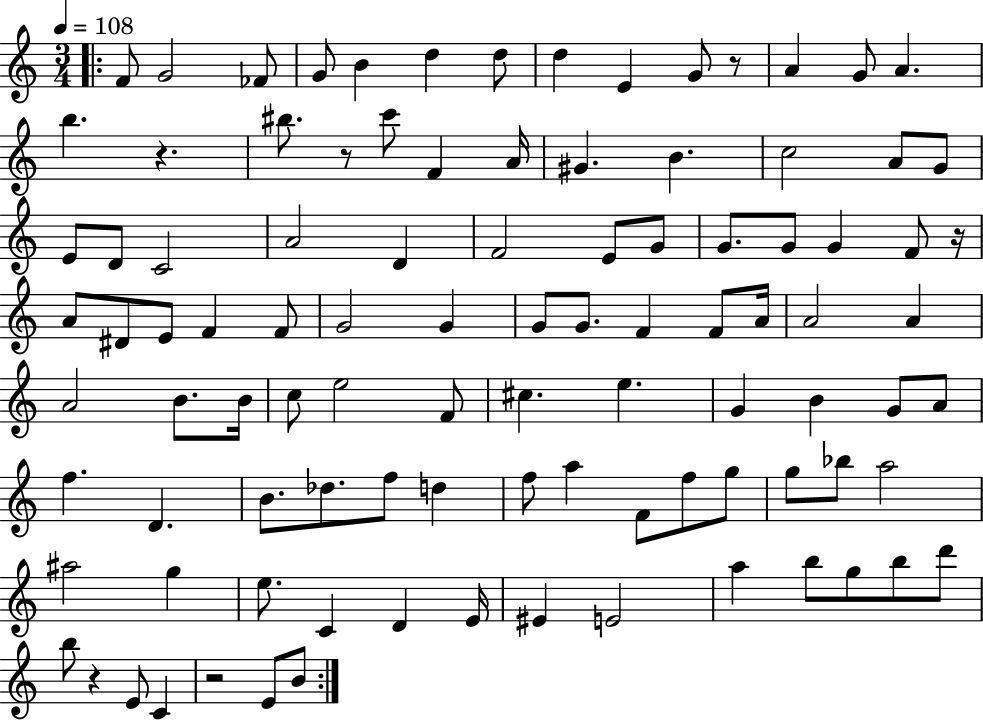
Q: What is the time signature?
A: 3/4